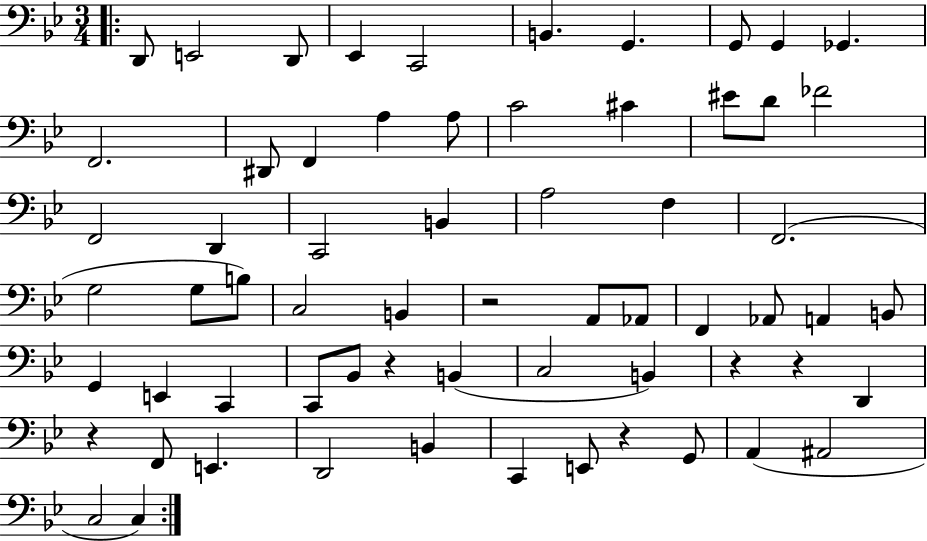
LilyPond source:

{
  \clef bass
  \numericTimeSignature
  \time 3/4
  \key bes \major
  \repeat volta 2 { \bar ".|:" d,8 e,2 d,8 | ees,4 c,2 | b,4. g,4. | g,8 g,4 ges,4. | \break f,2. | dis,8 f,4 a4 a8 | c'2 cis'4 | eis'8 d'8 fes'2 | \break f,2 d,4 | c,2 b,4 | a2 f4 | f,2.( | \break g2 g8 b8) | c2 b,4 | r2 a,8 aes,8 | f,4 aes,8 a,4 b,8 | \break g,4 e,4 c,4 | c,8 bes,8 r4 b,4( | c2 b,4) | r4 r4 d,4 | \break r4 f,8 e,4. | d,2 b,4 | c,4 e,8 r4 g,8 | a,4( ais,2 | \break c2 c4) | }
}